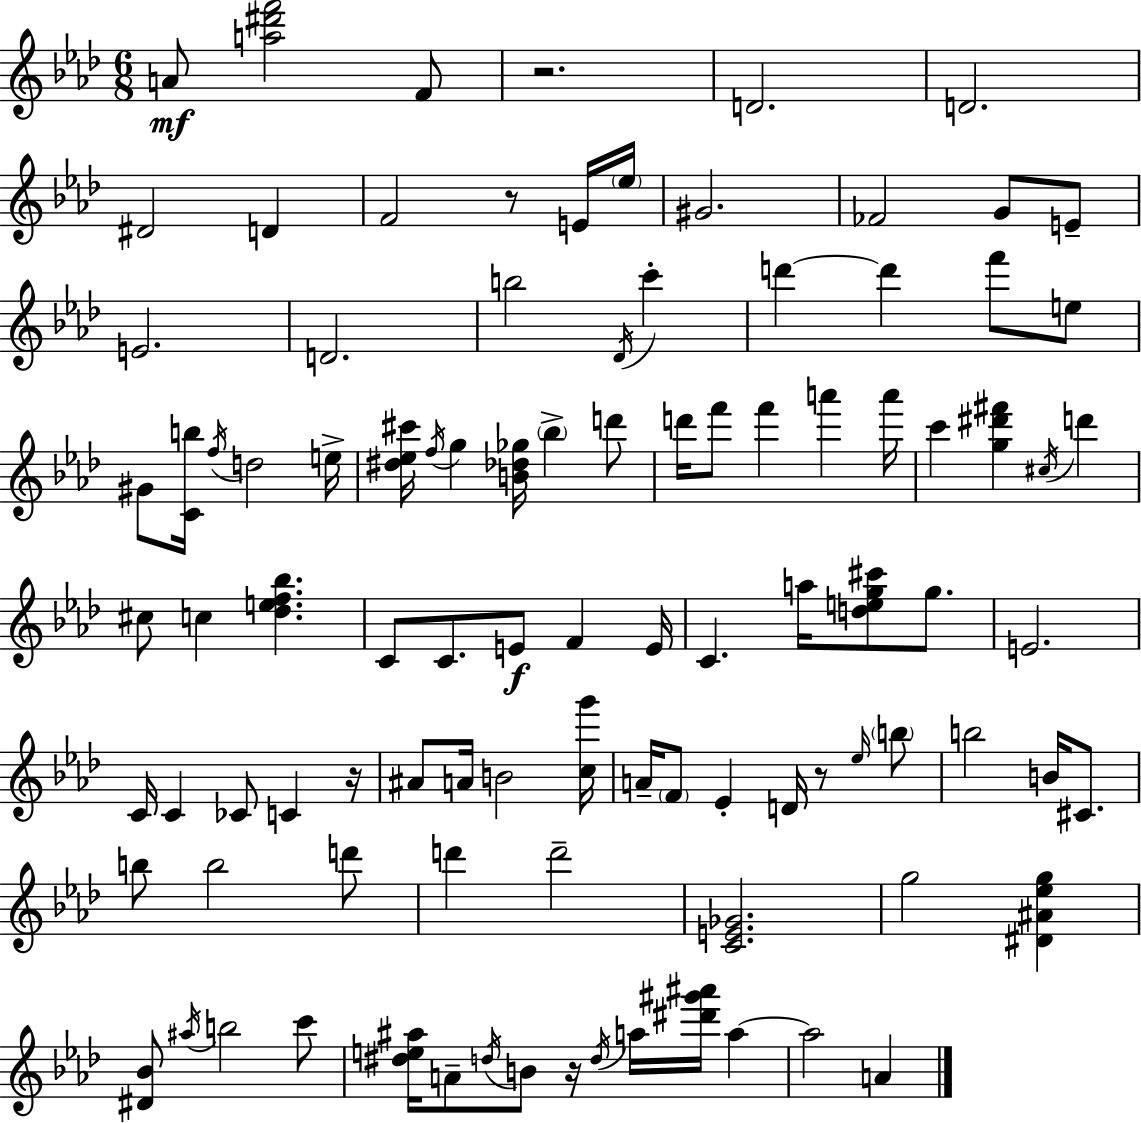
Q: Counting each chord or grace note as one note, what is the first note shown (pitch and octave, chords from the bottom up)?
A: A4